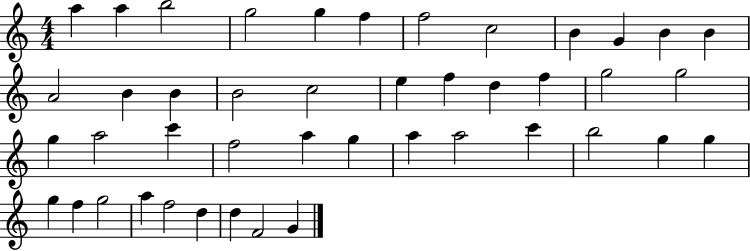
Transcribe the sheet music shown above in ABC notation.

X:1
T:
M:4/4
L:1/8
K:C
a2 a2 b4 | g4 g2 f2 | f4 c4 | B2 G2 B2 B2 |
A4 B2 B2 | B4 c4 | e2 f2 d2 f2 | g4 g4 |
g2 a4 c'2 | f4 a2 g2 | a2 a4 c'2 | b4 g2 g2 |
g2 f2 g4 | a2 f4 d2 | d2 F4 G2 |]